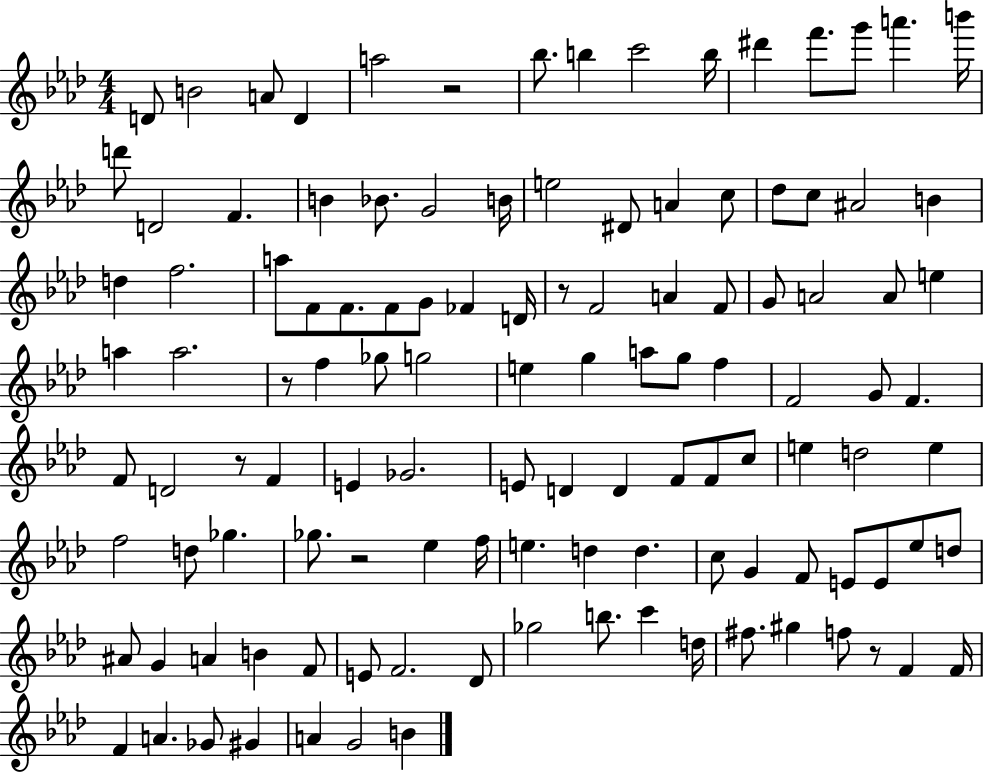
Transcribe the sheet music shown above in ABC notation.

X:1
T:
M:4/4
L:1/8
K:Ab
=D =B4 =A =D2 | =a4 z4 | b3/2 =b2 c'4 =b/2 | ^d'2 f'3/2 g' =a'3 =b'/2 |
=d' =D4 F3 | =B2 _B3/2 G4 =B/2 | =e4 ^D =A2 c | d c ^A4 =B2 |
=d2 f6 | =a F F3/2 F G _F2 =D/2 | z F4 =A2 F | G =A4 =A =e2 |
=a2 =a6 | z f2 _g =g4 | =e2 g2 =a g f2 | F4 G F3 |
F =D4 z F2 | =E2 _G6 | =E =D2 =D2 F F c | =e2 =d4 =e2 |
f4 =d _g3 | _g3/2 z4 e2 f/2 | =e3 =d2 =d3 | c G2 F =E =E _e =d |
^A G2 =A2 =B2 F | =E F6 D | _g4 =b3/2 c'2 =d/2 | ^f3/2 ^g2 =f z =F2 =F/2 |
F2 =A3 _G ^G2 | =A2 G4 =B2 |]